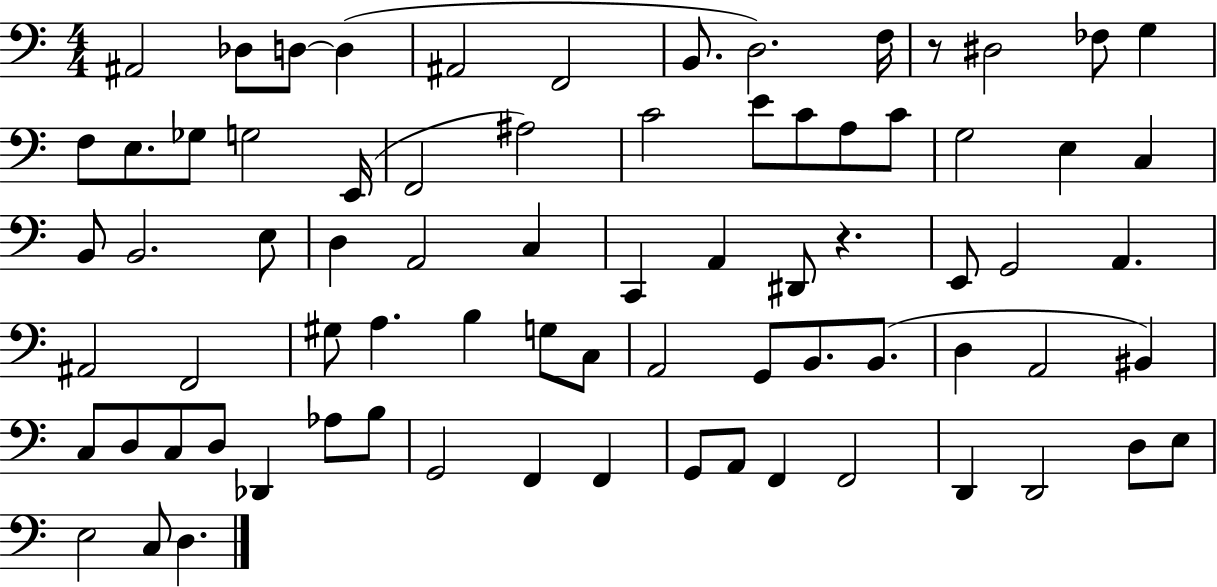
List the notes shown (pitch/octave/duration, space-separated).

A#2/h Db3/e D3/e D3/q A#2/h F2/h B2/e. D3/h. F3/s R/e D#3/h Fb3/e G3/q F3/e E3/e. Gb3/e G3/h E2/s F2/h A#3/h C4/h E4/e C4/e A3/e C4/e G3/h E3/q C3/q B2/e B2/h. E3/e D3/q A2/h C3/q C2/q A2/q D#2/e R/q. E2/e G2/h A2/q. A#2/h F2/h G#3/e A3/q. B3/q G3/e C3/e A2/h G2/e B2/e. B2/e. D3/q A2/h B#2/q C3/e D3/e C3/e D3/e Db2/q Ab3/e B3/e G2/h F2/q F2/q G2/e A2/e F2/q F2/h D2/q D2/h D3/e E3/e E3/h C3/e D3/q.